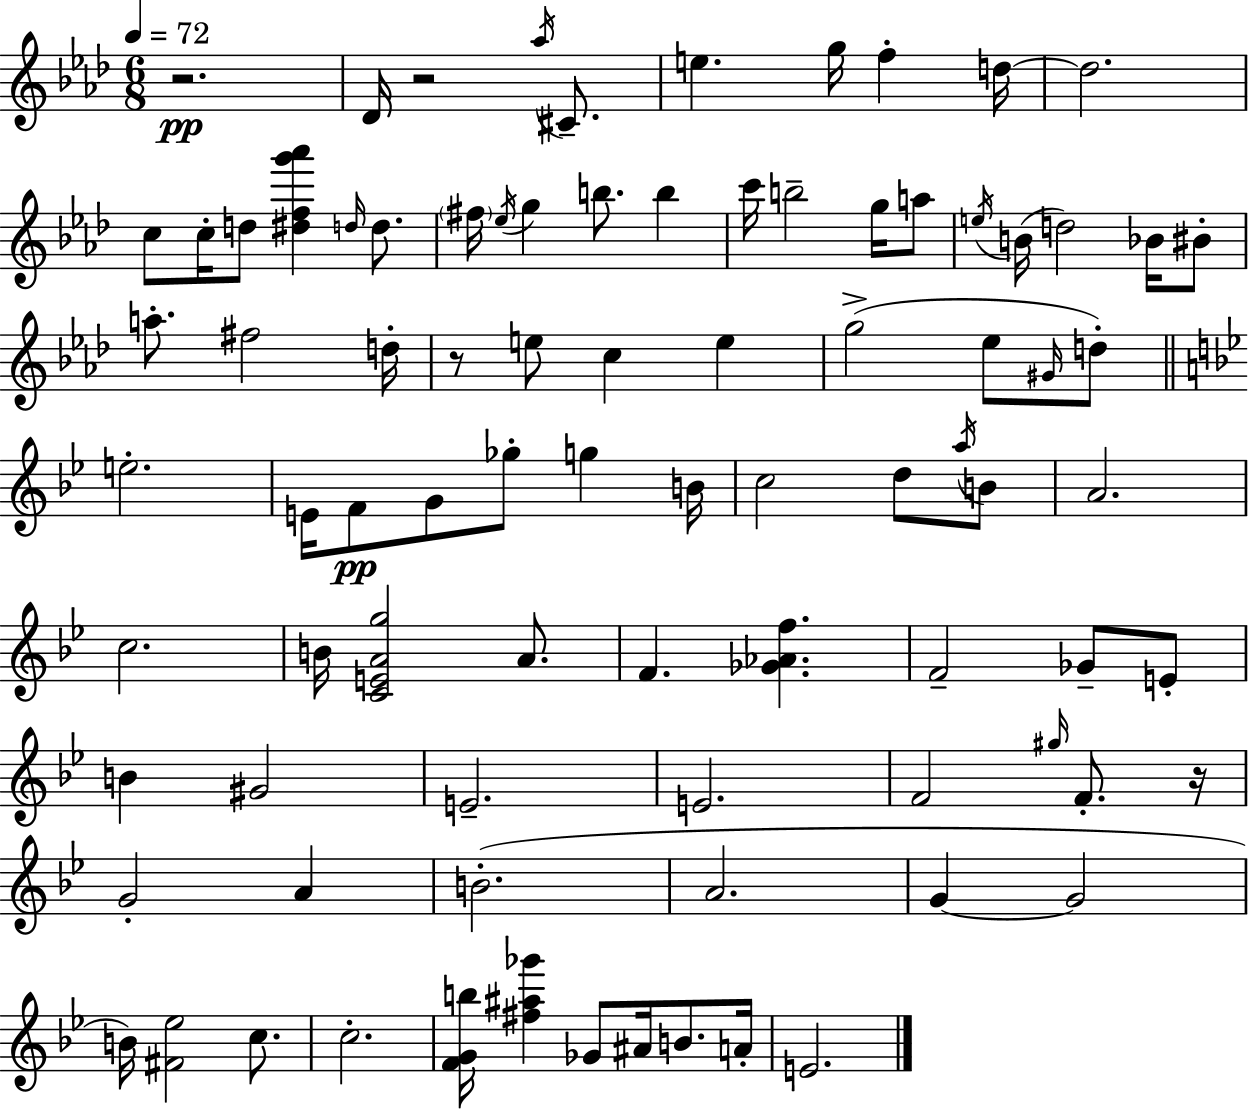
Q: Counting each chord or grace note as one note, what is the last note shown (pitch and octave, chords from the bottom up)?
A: E4